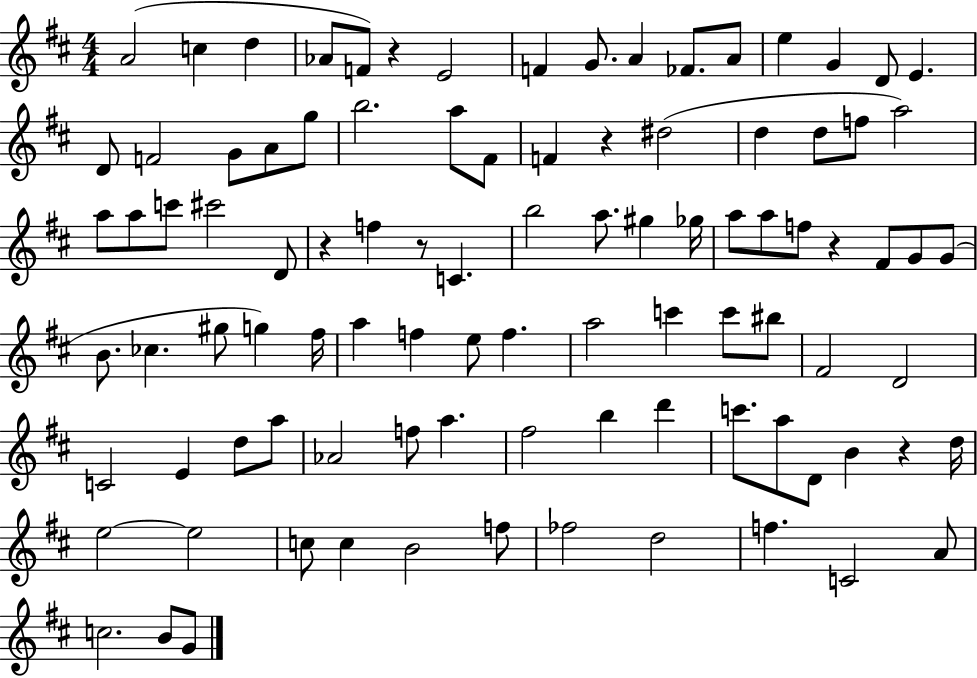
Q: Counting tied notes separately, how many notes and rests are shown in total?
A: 96